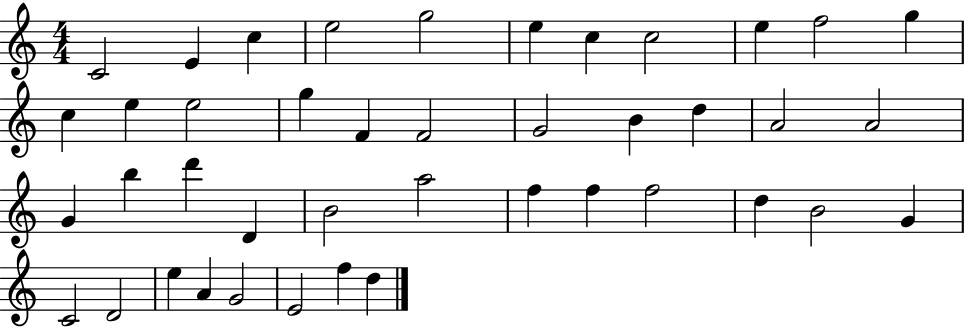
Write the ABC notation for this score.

X:1
T:
M:4/4
L:1/8
K:C
C4 E2 c2 | e4 g4 | e2 c2 c4 | e2 f4 g2 |
c2 e2 e4 | g2 F2 F4 | G4 B2 d2 | A4 A4 |
G2 b2 d'2 D2 | B4 a4 | f2 f2 f4 | d2 B4 G2 |
C4 D4 | e2 A2 G4 | E4 f2 d2 |]